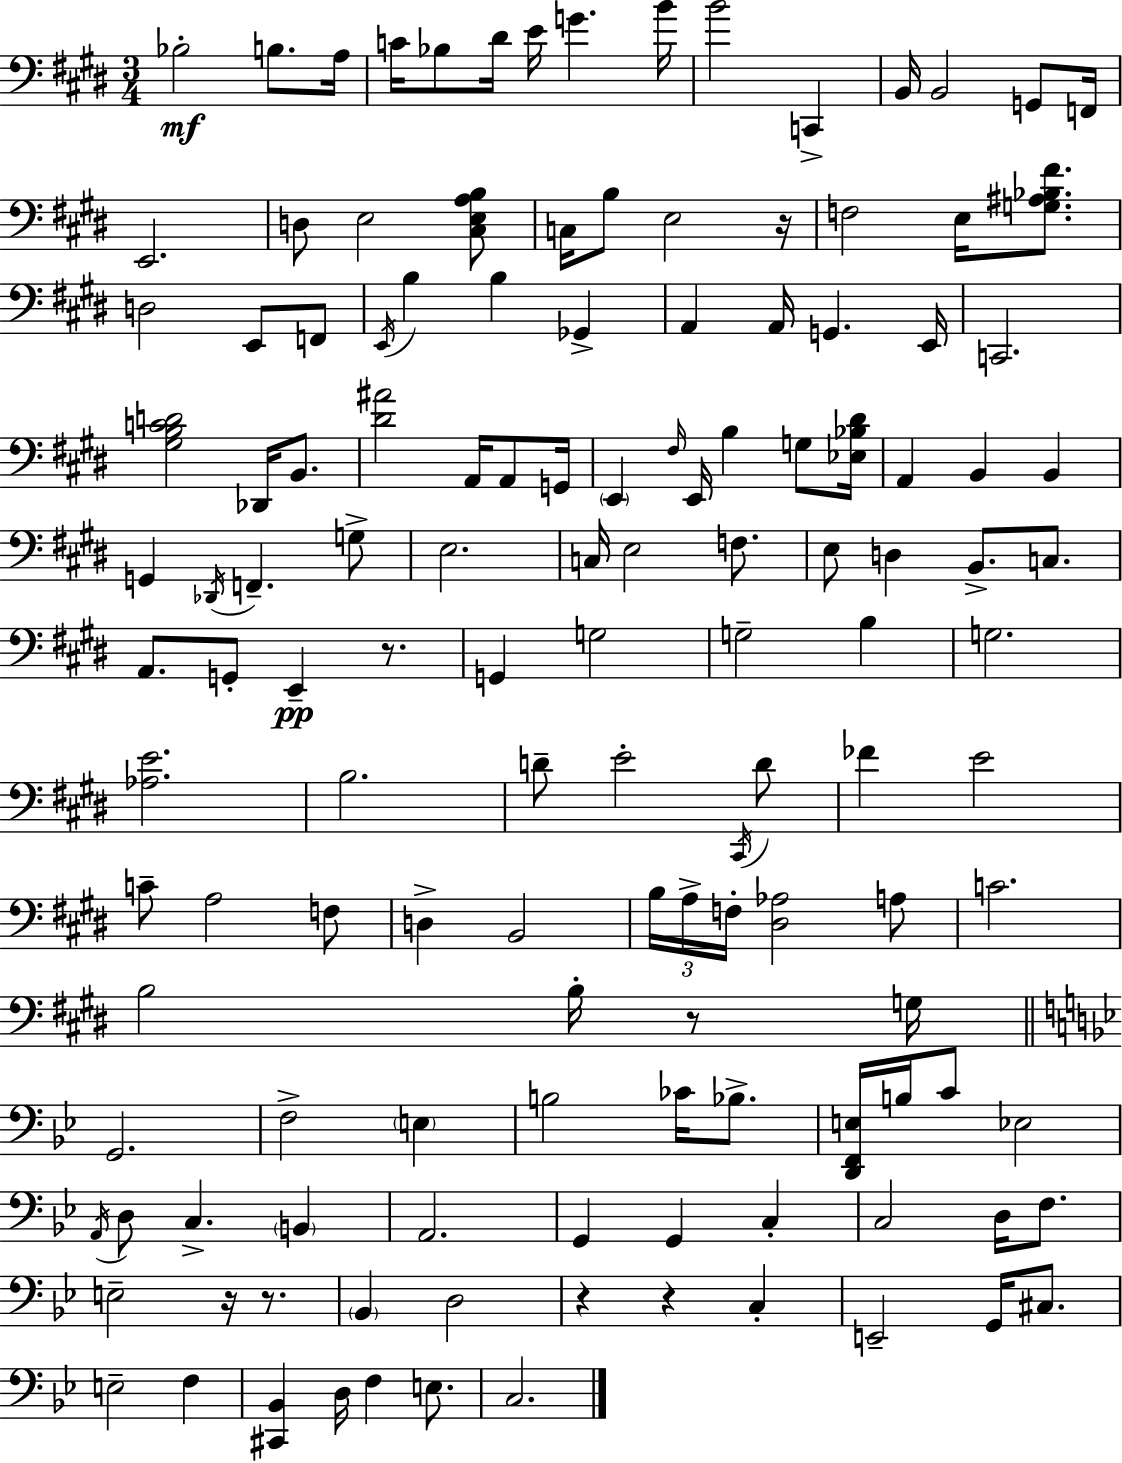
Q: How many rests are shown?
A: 7